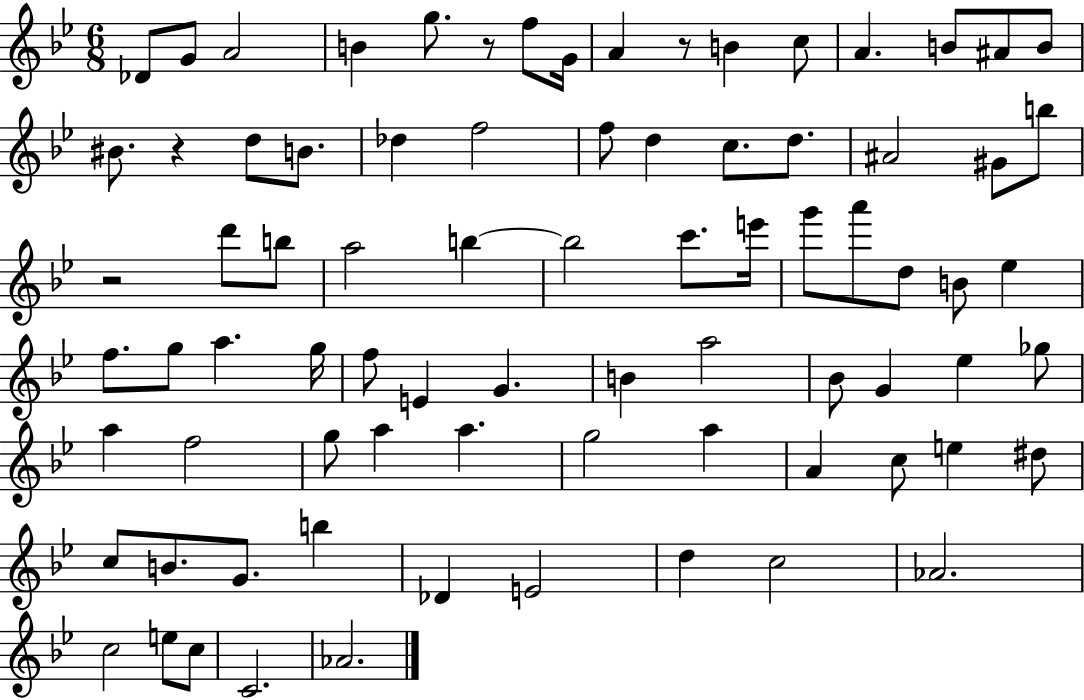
Db4/e G4/e A4/h B4/q G5/e. R/e F5/e G4/s A4/q R/e B4/q C5/e A4/q. B4/e A#4/e B4/e B#4/e. R/q D5/e B4/e. Db5/q F5/h F5/e D5/q C5/e. D5/e. A#4/h G#4/e B5/e R/h D6/e B5/e A5/h B5/q B5/h C6/e. E6/s G6/e A6/e D5/e B4/e Eb5/q F5/e. G5/e A5/q. G5/s F5/e E4/q G4/q. B4/q A5/h Bb4/e G4/q Eb5/q Gb5/e A5/q F5/h G5/e A5/q A5/q. G5/h A5/q A4/q C5/e E5/q D#5/e C5/e B4/e. G4/e. B5/q Db4/q E4/h D5/q C5/h Ab4/h. C5/h E5/e C5/e C4/h. Ab4/h.